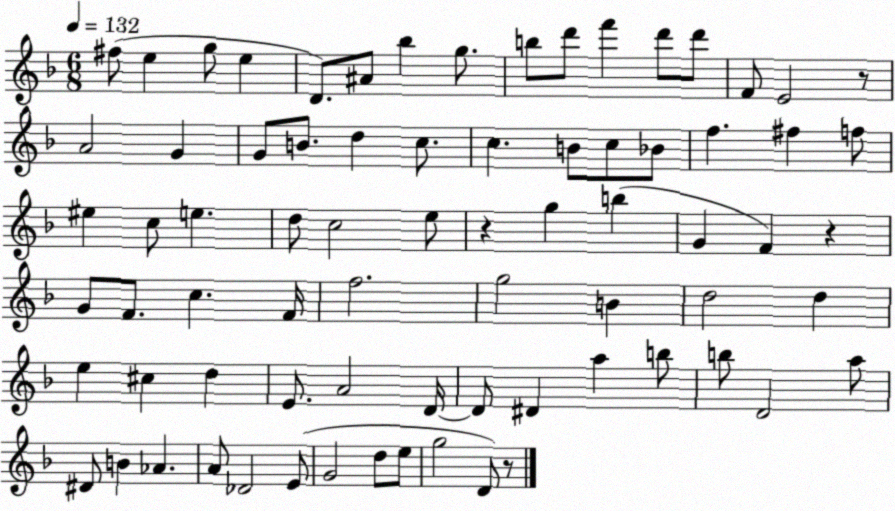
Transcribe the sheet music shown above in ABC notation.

X:1
T:
M:6/8
L:1/8
Q:1/4=132
K:F
(^f e2 g e2 | D3/2) ^A b2 g3/2 | =b d' f'2 d' d' | F E4 z |
A4 G2 | G =B3/2 d2 c3/2 | c3 =B c _B | f3 ^f2 =f |
^e2 c =e3 | d c4 e | z2 g2 (=b2 | G2 F2) z2 |
G F3/2 c3 F/2 | f6 | g4 =B2 | d4 d2 |
e2 ^c2 d2 | E3/2 A4 D/2- | D ^D2 a2 =b | =b D4 a |
^D =B2 _A3 | A _D4 (E | G4 d e | g4 D) z |]